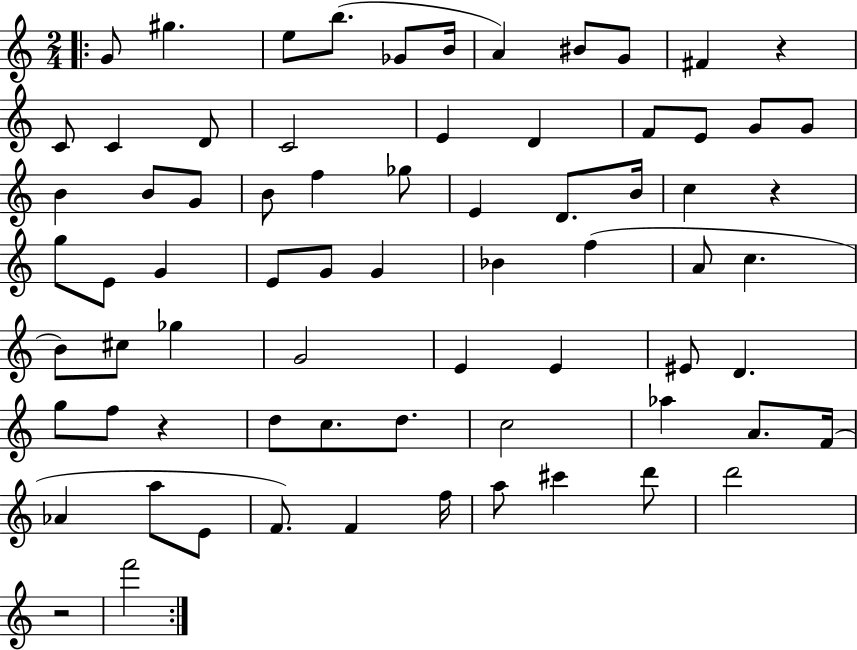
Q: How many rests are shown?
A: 4